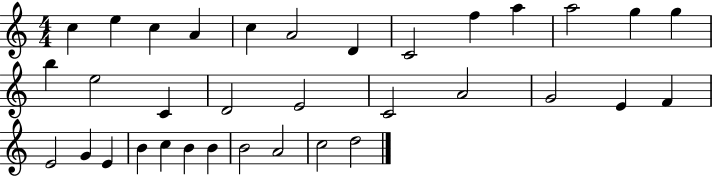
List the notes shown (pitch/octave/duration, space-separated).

C5/q E5/q C5/q A4/q C5/q A4/h D4/q C4/h F5/q A5/q A5/h G5/q G5/q B5/q E5/h C4/q D4/h E4/h C4/h A4/h G4/h E4/q F4/q E4/h G4/q E4/q B4/q C5/q B4/q B4/q B4/h A4/h C5/h D5/h